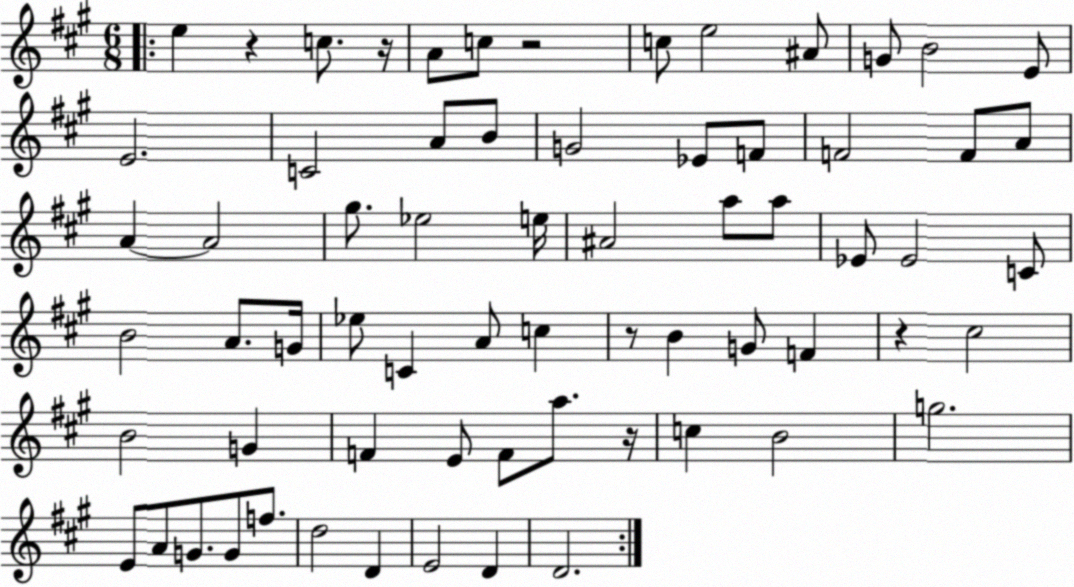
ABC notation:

X:1
T:
M:6/8
L:1/8
K:A
|: e2 z2 =c3/2 z/2 | A =c z4 | =c e4 ^A | =G B4 E |
E6 | =C4 A B | =G4 _E =F | =F4 =F A |
A2- A4 | g3/2 _e4 =e/2 | ^A4 =a =a | _E _E4 =C |
B4 A3/2 =G/2 | _e =C2 A =c2 | z B2 =G =F2 | z2 c4 |
B4 =G2 | =F2 E =F a3/2 z/2 | =c2 B4 | =g6 |
E A =G3/2 =G =f3/2 | d4 D2 | E4 D2 | D6 :|